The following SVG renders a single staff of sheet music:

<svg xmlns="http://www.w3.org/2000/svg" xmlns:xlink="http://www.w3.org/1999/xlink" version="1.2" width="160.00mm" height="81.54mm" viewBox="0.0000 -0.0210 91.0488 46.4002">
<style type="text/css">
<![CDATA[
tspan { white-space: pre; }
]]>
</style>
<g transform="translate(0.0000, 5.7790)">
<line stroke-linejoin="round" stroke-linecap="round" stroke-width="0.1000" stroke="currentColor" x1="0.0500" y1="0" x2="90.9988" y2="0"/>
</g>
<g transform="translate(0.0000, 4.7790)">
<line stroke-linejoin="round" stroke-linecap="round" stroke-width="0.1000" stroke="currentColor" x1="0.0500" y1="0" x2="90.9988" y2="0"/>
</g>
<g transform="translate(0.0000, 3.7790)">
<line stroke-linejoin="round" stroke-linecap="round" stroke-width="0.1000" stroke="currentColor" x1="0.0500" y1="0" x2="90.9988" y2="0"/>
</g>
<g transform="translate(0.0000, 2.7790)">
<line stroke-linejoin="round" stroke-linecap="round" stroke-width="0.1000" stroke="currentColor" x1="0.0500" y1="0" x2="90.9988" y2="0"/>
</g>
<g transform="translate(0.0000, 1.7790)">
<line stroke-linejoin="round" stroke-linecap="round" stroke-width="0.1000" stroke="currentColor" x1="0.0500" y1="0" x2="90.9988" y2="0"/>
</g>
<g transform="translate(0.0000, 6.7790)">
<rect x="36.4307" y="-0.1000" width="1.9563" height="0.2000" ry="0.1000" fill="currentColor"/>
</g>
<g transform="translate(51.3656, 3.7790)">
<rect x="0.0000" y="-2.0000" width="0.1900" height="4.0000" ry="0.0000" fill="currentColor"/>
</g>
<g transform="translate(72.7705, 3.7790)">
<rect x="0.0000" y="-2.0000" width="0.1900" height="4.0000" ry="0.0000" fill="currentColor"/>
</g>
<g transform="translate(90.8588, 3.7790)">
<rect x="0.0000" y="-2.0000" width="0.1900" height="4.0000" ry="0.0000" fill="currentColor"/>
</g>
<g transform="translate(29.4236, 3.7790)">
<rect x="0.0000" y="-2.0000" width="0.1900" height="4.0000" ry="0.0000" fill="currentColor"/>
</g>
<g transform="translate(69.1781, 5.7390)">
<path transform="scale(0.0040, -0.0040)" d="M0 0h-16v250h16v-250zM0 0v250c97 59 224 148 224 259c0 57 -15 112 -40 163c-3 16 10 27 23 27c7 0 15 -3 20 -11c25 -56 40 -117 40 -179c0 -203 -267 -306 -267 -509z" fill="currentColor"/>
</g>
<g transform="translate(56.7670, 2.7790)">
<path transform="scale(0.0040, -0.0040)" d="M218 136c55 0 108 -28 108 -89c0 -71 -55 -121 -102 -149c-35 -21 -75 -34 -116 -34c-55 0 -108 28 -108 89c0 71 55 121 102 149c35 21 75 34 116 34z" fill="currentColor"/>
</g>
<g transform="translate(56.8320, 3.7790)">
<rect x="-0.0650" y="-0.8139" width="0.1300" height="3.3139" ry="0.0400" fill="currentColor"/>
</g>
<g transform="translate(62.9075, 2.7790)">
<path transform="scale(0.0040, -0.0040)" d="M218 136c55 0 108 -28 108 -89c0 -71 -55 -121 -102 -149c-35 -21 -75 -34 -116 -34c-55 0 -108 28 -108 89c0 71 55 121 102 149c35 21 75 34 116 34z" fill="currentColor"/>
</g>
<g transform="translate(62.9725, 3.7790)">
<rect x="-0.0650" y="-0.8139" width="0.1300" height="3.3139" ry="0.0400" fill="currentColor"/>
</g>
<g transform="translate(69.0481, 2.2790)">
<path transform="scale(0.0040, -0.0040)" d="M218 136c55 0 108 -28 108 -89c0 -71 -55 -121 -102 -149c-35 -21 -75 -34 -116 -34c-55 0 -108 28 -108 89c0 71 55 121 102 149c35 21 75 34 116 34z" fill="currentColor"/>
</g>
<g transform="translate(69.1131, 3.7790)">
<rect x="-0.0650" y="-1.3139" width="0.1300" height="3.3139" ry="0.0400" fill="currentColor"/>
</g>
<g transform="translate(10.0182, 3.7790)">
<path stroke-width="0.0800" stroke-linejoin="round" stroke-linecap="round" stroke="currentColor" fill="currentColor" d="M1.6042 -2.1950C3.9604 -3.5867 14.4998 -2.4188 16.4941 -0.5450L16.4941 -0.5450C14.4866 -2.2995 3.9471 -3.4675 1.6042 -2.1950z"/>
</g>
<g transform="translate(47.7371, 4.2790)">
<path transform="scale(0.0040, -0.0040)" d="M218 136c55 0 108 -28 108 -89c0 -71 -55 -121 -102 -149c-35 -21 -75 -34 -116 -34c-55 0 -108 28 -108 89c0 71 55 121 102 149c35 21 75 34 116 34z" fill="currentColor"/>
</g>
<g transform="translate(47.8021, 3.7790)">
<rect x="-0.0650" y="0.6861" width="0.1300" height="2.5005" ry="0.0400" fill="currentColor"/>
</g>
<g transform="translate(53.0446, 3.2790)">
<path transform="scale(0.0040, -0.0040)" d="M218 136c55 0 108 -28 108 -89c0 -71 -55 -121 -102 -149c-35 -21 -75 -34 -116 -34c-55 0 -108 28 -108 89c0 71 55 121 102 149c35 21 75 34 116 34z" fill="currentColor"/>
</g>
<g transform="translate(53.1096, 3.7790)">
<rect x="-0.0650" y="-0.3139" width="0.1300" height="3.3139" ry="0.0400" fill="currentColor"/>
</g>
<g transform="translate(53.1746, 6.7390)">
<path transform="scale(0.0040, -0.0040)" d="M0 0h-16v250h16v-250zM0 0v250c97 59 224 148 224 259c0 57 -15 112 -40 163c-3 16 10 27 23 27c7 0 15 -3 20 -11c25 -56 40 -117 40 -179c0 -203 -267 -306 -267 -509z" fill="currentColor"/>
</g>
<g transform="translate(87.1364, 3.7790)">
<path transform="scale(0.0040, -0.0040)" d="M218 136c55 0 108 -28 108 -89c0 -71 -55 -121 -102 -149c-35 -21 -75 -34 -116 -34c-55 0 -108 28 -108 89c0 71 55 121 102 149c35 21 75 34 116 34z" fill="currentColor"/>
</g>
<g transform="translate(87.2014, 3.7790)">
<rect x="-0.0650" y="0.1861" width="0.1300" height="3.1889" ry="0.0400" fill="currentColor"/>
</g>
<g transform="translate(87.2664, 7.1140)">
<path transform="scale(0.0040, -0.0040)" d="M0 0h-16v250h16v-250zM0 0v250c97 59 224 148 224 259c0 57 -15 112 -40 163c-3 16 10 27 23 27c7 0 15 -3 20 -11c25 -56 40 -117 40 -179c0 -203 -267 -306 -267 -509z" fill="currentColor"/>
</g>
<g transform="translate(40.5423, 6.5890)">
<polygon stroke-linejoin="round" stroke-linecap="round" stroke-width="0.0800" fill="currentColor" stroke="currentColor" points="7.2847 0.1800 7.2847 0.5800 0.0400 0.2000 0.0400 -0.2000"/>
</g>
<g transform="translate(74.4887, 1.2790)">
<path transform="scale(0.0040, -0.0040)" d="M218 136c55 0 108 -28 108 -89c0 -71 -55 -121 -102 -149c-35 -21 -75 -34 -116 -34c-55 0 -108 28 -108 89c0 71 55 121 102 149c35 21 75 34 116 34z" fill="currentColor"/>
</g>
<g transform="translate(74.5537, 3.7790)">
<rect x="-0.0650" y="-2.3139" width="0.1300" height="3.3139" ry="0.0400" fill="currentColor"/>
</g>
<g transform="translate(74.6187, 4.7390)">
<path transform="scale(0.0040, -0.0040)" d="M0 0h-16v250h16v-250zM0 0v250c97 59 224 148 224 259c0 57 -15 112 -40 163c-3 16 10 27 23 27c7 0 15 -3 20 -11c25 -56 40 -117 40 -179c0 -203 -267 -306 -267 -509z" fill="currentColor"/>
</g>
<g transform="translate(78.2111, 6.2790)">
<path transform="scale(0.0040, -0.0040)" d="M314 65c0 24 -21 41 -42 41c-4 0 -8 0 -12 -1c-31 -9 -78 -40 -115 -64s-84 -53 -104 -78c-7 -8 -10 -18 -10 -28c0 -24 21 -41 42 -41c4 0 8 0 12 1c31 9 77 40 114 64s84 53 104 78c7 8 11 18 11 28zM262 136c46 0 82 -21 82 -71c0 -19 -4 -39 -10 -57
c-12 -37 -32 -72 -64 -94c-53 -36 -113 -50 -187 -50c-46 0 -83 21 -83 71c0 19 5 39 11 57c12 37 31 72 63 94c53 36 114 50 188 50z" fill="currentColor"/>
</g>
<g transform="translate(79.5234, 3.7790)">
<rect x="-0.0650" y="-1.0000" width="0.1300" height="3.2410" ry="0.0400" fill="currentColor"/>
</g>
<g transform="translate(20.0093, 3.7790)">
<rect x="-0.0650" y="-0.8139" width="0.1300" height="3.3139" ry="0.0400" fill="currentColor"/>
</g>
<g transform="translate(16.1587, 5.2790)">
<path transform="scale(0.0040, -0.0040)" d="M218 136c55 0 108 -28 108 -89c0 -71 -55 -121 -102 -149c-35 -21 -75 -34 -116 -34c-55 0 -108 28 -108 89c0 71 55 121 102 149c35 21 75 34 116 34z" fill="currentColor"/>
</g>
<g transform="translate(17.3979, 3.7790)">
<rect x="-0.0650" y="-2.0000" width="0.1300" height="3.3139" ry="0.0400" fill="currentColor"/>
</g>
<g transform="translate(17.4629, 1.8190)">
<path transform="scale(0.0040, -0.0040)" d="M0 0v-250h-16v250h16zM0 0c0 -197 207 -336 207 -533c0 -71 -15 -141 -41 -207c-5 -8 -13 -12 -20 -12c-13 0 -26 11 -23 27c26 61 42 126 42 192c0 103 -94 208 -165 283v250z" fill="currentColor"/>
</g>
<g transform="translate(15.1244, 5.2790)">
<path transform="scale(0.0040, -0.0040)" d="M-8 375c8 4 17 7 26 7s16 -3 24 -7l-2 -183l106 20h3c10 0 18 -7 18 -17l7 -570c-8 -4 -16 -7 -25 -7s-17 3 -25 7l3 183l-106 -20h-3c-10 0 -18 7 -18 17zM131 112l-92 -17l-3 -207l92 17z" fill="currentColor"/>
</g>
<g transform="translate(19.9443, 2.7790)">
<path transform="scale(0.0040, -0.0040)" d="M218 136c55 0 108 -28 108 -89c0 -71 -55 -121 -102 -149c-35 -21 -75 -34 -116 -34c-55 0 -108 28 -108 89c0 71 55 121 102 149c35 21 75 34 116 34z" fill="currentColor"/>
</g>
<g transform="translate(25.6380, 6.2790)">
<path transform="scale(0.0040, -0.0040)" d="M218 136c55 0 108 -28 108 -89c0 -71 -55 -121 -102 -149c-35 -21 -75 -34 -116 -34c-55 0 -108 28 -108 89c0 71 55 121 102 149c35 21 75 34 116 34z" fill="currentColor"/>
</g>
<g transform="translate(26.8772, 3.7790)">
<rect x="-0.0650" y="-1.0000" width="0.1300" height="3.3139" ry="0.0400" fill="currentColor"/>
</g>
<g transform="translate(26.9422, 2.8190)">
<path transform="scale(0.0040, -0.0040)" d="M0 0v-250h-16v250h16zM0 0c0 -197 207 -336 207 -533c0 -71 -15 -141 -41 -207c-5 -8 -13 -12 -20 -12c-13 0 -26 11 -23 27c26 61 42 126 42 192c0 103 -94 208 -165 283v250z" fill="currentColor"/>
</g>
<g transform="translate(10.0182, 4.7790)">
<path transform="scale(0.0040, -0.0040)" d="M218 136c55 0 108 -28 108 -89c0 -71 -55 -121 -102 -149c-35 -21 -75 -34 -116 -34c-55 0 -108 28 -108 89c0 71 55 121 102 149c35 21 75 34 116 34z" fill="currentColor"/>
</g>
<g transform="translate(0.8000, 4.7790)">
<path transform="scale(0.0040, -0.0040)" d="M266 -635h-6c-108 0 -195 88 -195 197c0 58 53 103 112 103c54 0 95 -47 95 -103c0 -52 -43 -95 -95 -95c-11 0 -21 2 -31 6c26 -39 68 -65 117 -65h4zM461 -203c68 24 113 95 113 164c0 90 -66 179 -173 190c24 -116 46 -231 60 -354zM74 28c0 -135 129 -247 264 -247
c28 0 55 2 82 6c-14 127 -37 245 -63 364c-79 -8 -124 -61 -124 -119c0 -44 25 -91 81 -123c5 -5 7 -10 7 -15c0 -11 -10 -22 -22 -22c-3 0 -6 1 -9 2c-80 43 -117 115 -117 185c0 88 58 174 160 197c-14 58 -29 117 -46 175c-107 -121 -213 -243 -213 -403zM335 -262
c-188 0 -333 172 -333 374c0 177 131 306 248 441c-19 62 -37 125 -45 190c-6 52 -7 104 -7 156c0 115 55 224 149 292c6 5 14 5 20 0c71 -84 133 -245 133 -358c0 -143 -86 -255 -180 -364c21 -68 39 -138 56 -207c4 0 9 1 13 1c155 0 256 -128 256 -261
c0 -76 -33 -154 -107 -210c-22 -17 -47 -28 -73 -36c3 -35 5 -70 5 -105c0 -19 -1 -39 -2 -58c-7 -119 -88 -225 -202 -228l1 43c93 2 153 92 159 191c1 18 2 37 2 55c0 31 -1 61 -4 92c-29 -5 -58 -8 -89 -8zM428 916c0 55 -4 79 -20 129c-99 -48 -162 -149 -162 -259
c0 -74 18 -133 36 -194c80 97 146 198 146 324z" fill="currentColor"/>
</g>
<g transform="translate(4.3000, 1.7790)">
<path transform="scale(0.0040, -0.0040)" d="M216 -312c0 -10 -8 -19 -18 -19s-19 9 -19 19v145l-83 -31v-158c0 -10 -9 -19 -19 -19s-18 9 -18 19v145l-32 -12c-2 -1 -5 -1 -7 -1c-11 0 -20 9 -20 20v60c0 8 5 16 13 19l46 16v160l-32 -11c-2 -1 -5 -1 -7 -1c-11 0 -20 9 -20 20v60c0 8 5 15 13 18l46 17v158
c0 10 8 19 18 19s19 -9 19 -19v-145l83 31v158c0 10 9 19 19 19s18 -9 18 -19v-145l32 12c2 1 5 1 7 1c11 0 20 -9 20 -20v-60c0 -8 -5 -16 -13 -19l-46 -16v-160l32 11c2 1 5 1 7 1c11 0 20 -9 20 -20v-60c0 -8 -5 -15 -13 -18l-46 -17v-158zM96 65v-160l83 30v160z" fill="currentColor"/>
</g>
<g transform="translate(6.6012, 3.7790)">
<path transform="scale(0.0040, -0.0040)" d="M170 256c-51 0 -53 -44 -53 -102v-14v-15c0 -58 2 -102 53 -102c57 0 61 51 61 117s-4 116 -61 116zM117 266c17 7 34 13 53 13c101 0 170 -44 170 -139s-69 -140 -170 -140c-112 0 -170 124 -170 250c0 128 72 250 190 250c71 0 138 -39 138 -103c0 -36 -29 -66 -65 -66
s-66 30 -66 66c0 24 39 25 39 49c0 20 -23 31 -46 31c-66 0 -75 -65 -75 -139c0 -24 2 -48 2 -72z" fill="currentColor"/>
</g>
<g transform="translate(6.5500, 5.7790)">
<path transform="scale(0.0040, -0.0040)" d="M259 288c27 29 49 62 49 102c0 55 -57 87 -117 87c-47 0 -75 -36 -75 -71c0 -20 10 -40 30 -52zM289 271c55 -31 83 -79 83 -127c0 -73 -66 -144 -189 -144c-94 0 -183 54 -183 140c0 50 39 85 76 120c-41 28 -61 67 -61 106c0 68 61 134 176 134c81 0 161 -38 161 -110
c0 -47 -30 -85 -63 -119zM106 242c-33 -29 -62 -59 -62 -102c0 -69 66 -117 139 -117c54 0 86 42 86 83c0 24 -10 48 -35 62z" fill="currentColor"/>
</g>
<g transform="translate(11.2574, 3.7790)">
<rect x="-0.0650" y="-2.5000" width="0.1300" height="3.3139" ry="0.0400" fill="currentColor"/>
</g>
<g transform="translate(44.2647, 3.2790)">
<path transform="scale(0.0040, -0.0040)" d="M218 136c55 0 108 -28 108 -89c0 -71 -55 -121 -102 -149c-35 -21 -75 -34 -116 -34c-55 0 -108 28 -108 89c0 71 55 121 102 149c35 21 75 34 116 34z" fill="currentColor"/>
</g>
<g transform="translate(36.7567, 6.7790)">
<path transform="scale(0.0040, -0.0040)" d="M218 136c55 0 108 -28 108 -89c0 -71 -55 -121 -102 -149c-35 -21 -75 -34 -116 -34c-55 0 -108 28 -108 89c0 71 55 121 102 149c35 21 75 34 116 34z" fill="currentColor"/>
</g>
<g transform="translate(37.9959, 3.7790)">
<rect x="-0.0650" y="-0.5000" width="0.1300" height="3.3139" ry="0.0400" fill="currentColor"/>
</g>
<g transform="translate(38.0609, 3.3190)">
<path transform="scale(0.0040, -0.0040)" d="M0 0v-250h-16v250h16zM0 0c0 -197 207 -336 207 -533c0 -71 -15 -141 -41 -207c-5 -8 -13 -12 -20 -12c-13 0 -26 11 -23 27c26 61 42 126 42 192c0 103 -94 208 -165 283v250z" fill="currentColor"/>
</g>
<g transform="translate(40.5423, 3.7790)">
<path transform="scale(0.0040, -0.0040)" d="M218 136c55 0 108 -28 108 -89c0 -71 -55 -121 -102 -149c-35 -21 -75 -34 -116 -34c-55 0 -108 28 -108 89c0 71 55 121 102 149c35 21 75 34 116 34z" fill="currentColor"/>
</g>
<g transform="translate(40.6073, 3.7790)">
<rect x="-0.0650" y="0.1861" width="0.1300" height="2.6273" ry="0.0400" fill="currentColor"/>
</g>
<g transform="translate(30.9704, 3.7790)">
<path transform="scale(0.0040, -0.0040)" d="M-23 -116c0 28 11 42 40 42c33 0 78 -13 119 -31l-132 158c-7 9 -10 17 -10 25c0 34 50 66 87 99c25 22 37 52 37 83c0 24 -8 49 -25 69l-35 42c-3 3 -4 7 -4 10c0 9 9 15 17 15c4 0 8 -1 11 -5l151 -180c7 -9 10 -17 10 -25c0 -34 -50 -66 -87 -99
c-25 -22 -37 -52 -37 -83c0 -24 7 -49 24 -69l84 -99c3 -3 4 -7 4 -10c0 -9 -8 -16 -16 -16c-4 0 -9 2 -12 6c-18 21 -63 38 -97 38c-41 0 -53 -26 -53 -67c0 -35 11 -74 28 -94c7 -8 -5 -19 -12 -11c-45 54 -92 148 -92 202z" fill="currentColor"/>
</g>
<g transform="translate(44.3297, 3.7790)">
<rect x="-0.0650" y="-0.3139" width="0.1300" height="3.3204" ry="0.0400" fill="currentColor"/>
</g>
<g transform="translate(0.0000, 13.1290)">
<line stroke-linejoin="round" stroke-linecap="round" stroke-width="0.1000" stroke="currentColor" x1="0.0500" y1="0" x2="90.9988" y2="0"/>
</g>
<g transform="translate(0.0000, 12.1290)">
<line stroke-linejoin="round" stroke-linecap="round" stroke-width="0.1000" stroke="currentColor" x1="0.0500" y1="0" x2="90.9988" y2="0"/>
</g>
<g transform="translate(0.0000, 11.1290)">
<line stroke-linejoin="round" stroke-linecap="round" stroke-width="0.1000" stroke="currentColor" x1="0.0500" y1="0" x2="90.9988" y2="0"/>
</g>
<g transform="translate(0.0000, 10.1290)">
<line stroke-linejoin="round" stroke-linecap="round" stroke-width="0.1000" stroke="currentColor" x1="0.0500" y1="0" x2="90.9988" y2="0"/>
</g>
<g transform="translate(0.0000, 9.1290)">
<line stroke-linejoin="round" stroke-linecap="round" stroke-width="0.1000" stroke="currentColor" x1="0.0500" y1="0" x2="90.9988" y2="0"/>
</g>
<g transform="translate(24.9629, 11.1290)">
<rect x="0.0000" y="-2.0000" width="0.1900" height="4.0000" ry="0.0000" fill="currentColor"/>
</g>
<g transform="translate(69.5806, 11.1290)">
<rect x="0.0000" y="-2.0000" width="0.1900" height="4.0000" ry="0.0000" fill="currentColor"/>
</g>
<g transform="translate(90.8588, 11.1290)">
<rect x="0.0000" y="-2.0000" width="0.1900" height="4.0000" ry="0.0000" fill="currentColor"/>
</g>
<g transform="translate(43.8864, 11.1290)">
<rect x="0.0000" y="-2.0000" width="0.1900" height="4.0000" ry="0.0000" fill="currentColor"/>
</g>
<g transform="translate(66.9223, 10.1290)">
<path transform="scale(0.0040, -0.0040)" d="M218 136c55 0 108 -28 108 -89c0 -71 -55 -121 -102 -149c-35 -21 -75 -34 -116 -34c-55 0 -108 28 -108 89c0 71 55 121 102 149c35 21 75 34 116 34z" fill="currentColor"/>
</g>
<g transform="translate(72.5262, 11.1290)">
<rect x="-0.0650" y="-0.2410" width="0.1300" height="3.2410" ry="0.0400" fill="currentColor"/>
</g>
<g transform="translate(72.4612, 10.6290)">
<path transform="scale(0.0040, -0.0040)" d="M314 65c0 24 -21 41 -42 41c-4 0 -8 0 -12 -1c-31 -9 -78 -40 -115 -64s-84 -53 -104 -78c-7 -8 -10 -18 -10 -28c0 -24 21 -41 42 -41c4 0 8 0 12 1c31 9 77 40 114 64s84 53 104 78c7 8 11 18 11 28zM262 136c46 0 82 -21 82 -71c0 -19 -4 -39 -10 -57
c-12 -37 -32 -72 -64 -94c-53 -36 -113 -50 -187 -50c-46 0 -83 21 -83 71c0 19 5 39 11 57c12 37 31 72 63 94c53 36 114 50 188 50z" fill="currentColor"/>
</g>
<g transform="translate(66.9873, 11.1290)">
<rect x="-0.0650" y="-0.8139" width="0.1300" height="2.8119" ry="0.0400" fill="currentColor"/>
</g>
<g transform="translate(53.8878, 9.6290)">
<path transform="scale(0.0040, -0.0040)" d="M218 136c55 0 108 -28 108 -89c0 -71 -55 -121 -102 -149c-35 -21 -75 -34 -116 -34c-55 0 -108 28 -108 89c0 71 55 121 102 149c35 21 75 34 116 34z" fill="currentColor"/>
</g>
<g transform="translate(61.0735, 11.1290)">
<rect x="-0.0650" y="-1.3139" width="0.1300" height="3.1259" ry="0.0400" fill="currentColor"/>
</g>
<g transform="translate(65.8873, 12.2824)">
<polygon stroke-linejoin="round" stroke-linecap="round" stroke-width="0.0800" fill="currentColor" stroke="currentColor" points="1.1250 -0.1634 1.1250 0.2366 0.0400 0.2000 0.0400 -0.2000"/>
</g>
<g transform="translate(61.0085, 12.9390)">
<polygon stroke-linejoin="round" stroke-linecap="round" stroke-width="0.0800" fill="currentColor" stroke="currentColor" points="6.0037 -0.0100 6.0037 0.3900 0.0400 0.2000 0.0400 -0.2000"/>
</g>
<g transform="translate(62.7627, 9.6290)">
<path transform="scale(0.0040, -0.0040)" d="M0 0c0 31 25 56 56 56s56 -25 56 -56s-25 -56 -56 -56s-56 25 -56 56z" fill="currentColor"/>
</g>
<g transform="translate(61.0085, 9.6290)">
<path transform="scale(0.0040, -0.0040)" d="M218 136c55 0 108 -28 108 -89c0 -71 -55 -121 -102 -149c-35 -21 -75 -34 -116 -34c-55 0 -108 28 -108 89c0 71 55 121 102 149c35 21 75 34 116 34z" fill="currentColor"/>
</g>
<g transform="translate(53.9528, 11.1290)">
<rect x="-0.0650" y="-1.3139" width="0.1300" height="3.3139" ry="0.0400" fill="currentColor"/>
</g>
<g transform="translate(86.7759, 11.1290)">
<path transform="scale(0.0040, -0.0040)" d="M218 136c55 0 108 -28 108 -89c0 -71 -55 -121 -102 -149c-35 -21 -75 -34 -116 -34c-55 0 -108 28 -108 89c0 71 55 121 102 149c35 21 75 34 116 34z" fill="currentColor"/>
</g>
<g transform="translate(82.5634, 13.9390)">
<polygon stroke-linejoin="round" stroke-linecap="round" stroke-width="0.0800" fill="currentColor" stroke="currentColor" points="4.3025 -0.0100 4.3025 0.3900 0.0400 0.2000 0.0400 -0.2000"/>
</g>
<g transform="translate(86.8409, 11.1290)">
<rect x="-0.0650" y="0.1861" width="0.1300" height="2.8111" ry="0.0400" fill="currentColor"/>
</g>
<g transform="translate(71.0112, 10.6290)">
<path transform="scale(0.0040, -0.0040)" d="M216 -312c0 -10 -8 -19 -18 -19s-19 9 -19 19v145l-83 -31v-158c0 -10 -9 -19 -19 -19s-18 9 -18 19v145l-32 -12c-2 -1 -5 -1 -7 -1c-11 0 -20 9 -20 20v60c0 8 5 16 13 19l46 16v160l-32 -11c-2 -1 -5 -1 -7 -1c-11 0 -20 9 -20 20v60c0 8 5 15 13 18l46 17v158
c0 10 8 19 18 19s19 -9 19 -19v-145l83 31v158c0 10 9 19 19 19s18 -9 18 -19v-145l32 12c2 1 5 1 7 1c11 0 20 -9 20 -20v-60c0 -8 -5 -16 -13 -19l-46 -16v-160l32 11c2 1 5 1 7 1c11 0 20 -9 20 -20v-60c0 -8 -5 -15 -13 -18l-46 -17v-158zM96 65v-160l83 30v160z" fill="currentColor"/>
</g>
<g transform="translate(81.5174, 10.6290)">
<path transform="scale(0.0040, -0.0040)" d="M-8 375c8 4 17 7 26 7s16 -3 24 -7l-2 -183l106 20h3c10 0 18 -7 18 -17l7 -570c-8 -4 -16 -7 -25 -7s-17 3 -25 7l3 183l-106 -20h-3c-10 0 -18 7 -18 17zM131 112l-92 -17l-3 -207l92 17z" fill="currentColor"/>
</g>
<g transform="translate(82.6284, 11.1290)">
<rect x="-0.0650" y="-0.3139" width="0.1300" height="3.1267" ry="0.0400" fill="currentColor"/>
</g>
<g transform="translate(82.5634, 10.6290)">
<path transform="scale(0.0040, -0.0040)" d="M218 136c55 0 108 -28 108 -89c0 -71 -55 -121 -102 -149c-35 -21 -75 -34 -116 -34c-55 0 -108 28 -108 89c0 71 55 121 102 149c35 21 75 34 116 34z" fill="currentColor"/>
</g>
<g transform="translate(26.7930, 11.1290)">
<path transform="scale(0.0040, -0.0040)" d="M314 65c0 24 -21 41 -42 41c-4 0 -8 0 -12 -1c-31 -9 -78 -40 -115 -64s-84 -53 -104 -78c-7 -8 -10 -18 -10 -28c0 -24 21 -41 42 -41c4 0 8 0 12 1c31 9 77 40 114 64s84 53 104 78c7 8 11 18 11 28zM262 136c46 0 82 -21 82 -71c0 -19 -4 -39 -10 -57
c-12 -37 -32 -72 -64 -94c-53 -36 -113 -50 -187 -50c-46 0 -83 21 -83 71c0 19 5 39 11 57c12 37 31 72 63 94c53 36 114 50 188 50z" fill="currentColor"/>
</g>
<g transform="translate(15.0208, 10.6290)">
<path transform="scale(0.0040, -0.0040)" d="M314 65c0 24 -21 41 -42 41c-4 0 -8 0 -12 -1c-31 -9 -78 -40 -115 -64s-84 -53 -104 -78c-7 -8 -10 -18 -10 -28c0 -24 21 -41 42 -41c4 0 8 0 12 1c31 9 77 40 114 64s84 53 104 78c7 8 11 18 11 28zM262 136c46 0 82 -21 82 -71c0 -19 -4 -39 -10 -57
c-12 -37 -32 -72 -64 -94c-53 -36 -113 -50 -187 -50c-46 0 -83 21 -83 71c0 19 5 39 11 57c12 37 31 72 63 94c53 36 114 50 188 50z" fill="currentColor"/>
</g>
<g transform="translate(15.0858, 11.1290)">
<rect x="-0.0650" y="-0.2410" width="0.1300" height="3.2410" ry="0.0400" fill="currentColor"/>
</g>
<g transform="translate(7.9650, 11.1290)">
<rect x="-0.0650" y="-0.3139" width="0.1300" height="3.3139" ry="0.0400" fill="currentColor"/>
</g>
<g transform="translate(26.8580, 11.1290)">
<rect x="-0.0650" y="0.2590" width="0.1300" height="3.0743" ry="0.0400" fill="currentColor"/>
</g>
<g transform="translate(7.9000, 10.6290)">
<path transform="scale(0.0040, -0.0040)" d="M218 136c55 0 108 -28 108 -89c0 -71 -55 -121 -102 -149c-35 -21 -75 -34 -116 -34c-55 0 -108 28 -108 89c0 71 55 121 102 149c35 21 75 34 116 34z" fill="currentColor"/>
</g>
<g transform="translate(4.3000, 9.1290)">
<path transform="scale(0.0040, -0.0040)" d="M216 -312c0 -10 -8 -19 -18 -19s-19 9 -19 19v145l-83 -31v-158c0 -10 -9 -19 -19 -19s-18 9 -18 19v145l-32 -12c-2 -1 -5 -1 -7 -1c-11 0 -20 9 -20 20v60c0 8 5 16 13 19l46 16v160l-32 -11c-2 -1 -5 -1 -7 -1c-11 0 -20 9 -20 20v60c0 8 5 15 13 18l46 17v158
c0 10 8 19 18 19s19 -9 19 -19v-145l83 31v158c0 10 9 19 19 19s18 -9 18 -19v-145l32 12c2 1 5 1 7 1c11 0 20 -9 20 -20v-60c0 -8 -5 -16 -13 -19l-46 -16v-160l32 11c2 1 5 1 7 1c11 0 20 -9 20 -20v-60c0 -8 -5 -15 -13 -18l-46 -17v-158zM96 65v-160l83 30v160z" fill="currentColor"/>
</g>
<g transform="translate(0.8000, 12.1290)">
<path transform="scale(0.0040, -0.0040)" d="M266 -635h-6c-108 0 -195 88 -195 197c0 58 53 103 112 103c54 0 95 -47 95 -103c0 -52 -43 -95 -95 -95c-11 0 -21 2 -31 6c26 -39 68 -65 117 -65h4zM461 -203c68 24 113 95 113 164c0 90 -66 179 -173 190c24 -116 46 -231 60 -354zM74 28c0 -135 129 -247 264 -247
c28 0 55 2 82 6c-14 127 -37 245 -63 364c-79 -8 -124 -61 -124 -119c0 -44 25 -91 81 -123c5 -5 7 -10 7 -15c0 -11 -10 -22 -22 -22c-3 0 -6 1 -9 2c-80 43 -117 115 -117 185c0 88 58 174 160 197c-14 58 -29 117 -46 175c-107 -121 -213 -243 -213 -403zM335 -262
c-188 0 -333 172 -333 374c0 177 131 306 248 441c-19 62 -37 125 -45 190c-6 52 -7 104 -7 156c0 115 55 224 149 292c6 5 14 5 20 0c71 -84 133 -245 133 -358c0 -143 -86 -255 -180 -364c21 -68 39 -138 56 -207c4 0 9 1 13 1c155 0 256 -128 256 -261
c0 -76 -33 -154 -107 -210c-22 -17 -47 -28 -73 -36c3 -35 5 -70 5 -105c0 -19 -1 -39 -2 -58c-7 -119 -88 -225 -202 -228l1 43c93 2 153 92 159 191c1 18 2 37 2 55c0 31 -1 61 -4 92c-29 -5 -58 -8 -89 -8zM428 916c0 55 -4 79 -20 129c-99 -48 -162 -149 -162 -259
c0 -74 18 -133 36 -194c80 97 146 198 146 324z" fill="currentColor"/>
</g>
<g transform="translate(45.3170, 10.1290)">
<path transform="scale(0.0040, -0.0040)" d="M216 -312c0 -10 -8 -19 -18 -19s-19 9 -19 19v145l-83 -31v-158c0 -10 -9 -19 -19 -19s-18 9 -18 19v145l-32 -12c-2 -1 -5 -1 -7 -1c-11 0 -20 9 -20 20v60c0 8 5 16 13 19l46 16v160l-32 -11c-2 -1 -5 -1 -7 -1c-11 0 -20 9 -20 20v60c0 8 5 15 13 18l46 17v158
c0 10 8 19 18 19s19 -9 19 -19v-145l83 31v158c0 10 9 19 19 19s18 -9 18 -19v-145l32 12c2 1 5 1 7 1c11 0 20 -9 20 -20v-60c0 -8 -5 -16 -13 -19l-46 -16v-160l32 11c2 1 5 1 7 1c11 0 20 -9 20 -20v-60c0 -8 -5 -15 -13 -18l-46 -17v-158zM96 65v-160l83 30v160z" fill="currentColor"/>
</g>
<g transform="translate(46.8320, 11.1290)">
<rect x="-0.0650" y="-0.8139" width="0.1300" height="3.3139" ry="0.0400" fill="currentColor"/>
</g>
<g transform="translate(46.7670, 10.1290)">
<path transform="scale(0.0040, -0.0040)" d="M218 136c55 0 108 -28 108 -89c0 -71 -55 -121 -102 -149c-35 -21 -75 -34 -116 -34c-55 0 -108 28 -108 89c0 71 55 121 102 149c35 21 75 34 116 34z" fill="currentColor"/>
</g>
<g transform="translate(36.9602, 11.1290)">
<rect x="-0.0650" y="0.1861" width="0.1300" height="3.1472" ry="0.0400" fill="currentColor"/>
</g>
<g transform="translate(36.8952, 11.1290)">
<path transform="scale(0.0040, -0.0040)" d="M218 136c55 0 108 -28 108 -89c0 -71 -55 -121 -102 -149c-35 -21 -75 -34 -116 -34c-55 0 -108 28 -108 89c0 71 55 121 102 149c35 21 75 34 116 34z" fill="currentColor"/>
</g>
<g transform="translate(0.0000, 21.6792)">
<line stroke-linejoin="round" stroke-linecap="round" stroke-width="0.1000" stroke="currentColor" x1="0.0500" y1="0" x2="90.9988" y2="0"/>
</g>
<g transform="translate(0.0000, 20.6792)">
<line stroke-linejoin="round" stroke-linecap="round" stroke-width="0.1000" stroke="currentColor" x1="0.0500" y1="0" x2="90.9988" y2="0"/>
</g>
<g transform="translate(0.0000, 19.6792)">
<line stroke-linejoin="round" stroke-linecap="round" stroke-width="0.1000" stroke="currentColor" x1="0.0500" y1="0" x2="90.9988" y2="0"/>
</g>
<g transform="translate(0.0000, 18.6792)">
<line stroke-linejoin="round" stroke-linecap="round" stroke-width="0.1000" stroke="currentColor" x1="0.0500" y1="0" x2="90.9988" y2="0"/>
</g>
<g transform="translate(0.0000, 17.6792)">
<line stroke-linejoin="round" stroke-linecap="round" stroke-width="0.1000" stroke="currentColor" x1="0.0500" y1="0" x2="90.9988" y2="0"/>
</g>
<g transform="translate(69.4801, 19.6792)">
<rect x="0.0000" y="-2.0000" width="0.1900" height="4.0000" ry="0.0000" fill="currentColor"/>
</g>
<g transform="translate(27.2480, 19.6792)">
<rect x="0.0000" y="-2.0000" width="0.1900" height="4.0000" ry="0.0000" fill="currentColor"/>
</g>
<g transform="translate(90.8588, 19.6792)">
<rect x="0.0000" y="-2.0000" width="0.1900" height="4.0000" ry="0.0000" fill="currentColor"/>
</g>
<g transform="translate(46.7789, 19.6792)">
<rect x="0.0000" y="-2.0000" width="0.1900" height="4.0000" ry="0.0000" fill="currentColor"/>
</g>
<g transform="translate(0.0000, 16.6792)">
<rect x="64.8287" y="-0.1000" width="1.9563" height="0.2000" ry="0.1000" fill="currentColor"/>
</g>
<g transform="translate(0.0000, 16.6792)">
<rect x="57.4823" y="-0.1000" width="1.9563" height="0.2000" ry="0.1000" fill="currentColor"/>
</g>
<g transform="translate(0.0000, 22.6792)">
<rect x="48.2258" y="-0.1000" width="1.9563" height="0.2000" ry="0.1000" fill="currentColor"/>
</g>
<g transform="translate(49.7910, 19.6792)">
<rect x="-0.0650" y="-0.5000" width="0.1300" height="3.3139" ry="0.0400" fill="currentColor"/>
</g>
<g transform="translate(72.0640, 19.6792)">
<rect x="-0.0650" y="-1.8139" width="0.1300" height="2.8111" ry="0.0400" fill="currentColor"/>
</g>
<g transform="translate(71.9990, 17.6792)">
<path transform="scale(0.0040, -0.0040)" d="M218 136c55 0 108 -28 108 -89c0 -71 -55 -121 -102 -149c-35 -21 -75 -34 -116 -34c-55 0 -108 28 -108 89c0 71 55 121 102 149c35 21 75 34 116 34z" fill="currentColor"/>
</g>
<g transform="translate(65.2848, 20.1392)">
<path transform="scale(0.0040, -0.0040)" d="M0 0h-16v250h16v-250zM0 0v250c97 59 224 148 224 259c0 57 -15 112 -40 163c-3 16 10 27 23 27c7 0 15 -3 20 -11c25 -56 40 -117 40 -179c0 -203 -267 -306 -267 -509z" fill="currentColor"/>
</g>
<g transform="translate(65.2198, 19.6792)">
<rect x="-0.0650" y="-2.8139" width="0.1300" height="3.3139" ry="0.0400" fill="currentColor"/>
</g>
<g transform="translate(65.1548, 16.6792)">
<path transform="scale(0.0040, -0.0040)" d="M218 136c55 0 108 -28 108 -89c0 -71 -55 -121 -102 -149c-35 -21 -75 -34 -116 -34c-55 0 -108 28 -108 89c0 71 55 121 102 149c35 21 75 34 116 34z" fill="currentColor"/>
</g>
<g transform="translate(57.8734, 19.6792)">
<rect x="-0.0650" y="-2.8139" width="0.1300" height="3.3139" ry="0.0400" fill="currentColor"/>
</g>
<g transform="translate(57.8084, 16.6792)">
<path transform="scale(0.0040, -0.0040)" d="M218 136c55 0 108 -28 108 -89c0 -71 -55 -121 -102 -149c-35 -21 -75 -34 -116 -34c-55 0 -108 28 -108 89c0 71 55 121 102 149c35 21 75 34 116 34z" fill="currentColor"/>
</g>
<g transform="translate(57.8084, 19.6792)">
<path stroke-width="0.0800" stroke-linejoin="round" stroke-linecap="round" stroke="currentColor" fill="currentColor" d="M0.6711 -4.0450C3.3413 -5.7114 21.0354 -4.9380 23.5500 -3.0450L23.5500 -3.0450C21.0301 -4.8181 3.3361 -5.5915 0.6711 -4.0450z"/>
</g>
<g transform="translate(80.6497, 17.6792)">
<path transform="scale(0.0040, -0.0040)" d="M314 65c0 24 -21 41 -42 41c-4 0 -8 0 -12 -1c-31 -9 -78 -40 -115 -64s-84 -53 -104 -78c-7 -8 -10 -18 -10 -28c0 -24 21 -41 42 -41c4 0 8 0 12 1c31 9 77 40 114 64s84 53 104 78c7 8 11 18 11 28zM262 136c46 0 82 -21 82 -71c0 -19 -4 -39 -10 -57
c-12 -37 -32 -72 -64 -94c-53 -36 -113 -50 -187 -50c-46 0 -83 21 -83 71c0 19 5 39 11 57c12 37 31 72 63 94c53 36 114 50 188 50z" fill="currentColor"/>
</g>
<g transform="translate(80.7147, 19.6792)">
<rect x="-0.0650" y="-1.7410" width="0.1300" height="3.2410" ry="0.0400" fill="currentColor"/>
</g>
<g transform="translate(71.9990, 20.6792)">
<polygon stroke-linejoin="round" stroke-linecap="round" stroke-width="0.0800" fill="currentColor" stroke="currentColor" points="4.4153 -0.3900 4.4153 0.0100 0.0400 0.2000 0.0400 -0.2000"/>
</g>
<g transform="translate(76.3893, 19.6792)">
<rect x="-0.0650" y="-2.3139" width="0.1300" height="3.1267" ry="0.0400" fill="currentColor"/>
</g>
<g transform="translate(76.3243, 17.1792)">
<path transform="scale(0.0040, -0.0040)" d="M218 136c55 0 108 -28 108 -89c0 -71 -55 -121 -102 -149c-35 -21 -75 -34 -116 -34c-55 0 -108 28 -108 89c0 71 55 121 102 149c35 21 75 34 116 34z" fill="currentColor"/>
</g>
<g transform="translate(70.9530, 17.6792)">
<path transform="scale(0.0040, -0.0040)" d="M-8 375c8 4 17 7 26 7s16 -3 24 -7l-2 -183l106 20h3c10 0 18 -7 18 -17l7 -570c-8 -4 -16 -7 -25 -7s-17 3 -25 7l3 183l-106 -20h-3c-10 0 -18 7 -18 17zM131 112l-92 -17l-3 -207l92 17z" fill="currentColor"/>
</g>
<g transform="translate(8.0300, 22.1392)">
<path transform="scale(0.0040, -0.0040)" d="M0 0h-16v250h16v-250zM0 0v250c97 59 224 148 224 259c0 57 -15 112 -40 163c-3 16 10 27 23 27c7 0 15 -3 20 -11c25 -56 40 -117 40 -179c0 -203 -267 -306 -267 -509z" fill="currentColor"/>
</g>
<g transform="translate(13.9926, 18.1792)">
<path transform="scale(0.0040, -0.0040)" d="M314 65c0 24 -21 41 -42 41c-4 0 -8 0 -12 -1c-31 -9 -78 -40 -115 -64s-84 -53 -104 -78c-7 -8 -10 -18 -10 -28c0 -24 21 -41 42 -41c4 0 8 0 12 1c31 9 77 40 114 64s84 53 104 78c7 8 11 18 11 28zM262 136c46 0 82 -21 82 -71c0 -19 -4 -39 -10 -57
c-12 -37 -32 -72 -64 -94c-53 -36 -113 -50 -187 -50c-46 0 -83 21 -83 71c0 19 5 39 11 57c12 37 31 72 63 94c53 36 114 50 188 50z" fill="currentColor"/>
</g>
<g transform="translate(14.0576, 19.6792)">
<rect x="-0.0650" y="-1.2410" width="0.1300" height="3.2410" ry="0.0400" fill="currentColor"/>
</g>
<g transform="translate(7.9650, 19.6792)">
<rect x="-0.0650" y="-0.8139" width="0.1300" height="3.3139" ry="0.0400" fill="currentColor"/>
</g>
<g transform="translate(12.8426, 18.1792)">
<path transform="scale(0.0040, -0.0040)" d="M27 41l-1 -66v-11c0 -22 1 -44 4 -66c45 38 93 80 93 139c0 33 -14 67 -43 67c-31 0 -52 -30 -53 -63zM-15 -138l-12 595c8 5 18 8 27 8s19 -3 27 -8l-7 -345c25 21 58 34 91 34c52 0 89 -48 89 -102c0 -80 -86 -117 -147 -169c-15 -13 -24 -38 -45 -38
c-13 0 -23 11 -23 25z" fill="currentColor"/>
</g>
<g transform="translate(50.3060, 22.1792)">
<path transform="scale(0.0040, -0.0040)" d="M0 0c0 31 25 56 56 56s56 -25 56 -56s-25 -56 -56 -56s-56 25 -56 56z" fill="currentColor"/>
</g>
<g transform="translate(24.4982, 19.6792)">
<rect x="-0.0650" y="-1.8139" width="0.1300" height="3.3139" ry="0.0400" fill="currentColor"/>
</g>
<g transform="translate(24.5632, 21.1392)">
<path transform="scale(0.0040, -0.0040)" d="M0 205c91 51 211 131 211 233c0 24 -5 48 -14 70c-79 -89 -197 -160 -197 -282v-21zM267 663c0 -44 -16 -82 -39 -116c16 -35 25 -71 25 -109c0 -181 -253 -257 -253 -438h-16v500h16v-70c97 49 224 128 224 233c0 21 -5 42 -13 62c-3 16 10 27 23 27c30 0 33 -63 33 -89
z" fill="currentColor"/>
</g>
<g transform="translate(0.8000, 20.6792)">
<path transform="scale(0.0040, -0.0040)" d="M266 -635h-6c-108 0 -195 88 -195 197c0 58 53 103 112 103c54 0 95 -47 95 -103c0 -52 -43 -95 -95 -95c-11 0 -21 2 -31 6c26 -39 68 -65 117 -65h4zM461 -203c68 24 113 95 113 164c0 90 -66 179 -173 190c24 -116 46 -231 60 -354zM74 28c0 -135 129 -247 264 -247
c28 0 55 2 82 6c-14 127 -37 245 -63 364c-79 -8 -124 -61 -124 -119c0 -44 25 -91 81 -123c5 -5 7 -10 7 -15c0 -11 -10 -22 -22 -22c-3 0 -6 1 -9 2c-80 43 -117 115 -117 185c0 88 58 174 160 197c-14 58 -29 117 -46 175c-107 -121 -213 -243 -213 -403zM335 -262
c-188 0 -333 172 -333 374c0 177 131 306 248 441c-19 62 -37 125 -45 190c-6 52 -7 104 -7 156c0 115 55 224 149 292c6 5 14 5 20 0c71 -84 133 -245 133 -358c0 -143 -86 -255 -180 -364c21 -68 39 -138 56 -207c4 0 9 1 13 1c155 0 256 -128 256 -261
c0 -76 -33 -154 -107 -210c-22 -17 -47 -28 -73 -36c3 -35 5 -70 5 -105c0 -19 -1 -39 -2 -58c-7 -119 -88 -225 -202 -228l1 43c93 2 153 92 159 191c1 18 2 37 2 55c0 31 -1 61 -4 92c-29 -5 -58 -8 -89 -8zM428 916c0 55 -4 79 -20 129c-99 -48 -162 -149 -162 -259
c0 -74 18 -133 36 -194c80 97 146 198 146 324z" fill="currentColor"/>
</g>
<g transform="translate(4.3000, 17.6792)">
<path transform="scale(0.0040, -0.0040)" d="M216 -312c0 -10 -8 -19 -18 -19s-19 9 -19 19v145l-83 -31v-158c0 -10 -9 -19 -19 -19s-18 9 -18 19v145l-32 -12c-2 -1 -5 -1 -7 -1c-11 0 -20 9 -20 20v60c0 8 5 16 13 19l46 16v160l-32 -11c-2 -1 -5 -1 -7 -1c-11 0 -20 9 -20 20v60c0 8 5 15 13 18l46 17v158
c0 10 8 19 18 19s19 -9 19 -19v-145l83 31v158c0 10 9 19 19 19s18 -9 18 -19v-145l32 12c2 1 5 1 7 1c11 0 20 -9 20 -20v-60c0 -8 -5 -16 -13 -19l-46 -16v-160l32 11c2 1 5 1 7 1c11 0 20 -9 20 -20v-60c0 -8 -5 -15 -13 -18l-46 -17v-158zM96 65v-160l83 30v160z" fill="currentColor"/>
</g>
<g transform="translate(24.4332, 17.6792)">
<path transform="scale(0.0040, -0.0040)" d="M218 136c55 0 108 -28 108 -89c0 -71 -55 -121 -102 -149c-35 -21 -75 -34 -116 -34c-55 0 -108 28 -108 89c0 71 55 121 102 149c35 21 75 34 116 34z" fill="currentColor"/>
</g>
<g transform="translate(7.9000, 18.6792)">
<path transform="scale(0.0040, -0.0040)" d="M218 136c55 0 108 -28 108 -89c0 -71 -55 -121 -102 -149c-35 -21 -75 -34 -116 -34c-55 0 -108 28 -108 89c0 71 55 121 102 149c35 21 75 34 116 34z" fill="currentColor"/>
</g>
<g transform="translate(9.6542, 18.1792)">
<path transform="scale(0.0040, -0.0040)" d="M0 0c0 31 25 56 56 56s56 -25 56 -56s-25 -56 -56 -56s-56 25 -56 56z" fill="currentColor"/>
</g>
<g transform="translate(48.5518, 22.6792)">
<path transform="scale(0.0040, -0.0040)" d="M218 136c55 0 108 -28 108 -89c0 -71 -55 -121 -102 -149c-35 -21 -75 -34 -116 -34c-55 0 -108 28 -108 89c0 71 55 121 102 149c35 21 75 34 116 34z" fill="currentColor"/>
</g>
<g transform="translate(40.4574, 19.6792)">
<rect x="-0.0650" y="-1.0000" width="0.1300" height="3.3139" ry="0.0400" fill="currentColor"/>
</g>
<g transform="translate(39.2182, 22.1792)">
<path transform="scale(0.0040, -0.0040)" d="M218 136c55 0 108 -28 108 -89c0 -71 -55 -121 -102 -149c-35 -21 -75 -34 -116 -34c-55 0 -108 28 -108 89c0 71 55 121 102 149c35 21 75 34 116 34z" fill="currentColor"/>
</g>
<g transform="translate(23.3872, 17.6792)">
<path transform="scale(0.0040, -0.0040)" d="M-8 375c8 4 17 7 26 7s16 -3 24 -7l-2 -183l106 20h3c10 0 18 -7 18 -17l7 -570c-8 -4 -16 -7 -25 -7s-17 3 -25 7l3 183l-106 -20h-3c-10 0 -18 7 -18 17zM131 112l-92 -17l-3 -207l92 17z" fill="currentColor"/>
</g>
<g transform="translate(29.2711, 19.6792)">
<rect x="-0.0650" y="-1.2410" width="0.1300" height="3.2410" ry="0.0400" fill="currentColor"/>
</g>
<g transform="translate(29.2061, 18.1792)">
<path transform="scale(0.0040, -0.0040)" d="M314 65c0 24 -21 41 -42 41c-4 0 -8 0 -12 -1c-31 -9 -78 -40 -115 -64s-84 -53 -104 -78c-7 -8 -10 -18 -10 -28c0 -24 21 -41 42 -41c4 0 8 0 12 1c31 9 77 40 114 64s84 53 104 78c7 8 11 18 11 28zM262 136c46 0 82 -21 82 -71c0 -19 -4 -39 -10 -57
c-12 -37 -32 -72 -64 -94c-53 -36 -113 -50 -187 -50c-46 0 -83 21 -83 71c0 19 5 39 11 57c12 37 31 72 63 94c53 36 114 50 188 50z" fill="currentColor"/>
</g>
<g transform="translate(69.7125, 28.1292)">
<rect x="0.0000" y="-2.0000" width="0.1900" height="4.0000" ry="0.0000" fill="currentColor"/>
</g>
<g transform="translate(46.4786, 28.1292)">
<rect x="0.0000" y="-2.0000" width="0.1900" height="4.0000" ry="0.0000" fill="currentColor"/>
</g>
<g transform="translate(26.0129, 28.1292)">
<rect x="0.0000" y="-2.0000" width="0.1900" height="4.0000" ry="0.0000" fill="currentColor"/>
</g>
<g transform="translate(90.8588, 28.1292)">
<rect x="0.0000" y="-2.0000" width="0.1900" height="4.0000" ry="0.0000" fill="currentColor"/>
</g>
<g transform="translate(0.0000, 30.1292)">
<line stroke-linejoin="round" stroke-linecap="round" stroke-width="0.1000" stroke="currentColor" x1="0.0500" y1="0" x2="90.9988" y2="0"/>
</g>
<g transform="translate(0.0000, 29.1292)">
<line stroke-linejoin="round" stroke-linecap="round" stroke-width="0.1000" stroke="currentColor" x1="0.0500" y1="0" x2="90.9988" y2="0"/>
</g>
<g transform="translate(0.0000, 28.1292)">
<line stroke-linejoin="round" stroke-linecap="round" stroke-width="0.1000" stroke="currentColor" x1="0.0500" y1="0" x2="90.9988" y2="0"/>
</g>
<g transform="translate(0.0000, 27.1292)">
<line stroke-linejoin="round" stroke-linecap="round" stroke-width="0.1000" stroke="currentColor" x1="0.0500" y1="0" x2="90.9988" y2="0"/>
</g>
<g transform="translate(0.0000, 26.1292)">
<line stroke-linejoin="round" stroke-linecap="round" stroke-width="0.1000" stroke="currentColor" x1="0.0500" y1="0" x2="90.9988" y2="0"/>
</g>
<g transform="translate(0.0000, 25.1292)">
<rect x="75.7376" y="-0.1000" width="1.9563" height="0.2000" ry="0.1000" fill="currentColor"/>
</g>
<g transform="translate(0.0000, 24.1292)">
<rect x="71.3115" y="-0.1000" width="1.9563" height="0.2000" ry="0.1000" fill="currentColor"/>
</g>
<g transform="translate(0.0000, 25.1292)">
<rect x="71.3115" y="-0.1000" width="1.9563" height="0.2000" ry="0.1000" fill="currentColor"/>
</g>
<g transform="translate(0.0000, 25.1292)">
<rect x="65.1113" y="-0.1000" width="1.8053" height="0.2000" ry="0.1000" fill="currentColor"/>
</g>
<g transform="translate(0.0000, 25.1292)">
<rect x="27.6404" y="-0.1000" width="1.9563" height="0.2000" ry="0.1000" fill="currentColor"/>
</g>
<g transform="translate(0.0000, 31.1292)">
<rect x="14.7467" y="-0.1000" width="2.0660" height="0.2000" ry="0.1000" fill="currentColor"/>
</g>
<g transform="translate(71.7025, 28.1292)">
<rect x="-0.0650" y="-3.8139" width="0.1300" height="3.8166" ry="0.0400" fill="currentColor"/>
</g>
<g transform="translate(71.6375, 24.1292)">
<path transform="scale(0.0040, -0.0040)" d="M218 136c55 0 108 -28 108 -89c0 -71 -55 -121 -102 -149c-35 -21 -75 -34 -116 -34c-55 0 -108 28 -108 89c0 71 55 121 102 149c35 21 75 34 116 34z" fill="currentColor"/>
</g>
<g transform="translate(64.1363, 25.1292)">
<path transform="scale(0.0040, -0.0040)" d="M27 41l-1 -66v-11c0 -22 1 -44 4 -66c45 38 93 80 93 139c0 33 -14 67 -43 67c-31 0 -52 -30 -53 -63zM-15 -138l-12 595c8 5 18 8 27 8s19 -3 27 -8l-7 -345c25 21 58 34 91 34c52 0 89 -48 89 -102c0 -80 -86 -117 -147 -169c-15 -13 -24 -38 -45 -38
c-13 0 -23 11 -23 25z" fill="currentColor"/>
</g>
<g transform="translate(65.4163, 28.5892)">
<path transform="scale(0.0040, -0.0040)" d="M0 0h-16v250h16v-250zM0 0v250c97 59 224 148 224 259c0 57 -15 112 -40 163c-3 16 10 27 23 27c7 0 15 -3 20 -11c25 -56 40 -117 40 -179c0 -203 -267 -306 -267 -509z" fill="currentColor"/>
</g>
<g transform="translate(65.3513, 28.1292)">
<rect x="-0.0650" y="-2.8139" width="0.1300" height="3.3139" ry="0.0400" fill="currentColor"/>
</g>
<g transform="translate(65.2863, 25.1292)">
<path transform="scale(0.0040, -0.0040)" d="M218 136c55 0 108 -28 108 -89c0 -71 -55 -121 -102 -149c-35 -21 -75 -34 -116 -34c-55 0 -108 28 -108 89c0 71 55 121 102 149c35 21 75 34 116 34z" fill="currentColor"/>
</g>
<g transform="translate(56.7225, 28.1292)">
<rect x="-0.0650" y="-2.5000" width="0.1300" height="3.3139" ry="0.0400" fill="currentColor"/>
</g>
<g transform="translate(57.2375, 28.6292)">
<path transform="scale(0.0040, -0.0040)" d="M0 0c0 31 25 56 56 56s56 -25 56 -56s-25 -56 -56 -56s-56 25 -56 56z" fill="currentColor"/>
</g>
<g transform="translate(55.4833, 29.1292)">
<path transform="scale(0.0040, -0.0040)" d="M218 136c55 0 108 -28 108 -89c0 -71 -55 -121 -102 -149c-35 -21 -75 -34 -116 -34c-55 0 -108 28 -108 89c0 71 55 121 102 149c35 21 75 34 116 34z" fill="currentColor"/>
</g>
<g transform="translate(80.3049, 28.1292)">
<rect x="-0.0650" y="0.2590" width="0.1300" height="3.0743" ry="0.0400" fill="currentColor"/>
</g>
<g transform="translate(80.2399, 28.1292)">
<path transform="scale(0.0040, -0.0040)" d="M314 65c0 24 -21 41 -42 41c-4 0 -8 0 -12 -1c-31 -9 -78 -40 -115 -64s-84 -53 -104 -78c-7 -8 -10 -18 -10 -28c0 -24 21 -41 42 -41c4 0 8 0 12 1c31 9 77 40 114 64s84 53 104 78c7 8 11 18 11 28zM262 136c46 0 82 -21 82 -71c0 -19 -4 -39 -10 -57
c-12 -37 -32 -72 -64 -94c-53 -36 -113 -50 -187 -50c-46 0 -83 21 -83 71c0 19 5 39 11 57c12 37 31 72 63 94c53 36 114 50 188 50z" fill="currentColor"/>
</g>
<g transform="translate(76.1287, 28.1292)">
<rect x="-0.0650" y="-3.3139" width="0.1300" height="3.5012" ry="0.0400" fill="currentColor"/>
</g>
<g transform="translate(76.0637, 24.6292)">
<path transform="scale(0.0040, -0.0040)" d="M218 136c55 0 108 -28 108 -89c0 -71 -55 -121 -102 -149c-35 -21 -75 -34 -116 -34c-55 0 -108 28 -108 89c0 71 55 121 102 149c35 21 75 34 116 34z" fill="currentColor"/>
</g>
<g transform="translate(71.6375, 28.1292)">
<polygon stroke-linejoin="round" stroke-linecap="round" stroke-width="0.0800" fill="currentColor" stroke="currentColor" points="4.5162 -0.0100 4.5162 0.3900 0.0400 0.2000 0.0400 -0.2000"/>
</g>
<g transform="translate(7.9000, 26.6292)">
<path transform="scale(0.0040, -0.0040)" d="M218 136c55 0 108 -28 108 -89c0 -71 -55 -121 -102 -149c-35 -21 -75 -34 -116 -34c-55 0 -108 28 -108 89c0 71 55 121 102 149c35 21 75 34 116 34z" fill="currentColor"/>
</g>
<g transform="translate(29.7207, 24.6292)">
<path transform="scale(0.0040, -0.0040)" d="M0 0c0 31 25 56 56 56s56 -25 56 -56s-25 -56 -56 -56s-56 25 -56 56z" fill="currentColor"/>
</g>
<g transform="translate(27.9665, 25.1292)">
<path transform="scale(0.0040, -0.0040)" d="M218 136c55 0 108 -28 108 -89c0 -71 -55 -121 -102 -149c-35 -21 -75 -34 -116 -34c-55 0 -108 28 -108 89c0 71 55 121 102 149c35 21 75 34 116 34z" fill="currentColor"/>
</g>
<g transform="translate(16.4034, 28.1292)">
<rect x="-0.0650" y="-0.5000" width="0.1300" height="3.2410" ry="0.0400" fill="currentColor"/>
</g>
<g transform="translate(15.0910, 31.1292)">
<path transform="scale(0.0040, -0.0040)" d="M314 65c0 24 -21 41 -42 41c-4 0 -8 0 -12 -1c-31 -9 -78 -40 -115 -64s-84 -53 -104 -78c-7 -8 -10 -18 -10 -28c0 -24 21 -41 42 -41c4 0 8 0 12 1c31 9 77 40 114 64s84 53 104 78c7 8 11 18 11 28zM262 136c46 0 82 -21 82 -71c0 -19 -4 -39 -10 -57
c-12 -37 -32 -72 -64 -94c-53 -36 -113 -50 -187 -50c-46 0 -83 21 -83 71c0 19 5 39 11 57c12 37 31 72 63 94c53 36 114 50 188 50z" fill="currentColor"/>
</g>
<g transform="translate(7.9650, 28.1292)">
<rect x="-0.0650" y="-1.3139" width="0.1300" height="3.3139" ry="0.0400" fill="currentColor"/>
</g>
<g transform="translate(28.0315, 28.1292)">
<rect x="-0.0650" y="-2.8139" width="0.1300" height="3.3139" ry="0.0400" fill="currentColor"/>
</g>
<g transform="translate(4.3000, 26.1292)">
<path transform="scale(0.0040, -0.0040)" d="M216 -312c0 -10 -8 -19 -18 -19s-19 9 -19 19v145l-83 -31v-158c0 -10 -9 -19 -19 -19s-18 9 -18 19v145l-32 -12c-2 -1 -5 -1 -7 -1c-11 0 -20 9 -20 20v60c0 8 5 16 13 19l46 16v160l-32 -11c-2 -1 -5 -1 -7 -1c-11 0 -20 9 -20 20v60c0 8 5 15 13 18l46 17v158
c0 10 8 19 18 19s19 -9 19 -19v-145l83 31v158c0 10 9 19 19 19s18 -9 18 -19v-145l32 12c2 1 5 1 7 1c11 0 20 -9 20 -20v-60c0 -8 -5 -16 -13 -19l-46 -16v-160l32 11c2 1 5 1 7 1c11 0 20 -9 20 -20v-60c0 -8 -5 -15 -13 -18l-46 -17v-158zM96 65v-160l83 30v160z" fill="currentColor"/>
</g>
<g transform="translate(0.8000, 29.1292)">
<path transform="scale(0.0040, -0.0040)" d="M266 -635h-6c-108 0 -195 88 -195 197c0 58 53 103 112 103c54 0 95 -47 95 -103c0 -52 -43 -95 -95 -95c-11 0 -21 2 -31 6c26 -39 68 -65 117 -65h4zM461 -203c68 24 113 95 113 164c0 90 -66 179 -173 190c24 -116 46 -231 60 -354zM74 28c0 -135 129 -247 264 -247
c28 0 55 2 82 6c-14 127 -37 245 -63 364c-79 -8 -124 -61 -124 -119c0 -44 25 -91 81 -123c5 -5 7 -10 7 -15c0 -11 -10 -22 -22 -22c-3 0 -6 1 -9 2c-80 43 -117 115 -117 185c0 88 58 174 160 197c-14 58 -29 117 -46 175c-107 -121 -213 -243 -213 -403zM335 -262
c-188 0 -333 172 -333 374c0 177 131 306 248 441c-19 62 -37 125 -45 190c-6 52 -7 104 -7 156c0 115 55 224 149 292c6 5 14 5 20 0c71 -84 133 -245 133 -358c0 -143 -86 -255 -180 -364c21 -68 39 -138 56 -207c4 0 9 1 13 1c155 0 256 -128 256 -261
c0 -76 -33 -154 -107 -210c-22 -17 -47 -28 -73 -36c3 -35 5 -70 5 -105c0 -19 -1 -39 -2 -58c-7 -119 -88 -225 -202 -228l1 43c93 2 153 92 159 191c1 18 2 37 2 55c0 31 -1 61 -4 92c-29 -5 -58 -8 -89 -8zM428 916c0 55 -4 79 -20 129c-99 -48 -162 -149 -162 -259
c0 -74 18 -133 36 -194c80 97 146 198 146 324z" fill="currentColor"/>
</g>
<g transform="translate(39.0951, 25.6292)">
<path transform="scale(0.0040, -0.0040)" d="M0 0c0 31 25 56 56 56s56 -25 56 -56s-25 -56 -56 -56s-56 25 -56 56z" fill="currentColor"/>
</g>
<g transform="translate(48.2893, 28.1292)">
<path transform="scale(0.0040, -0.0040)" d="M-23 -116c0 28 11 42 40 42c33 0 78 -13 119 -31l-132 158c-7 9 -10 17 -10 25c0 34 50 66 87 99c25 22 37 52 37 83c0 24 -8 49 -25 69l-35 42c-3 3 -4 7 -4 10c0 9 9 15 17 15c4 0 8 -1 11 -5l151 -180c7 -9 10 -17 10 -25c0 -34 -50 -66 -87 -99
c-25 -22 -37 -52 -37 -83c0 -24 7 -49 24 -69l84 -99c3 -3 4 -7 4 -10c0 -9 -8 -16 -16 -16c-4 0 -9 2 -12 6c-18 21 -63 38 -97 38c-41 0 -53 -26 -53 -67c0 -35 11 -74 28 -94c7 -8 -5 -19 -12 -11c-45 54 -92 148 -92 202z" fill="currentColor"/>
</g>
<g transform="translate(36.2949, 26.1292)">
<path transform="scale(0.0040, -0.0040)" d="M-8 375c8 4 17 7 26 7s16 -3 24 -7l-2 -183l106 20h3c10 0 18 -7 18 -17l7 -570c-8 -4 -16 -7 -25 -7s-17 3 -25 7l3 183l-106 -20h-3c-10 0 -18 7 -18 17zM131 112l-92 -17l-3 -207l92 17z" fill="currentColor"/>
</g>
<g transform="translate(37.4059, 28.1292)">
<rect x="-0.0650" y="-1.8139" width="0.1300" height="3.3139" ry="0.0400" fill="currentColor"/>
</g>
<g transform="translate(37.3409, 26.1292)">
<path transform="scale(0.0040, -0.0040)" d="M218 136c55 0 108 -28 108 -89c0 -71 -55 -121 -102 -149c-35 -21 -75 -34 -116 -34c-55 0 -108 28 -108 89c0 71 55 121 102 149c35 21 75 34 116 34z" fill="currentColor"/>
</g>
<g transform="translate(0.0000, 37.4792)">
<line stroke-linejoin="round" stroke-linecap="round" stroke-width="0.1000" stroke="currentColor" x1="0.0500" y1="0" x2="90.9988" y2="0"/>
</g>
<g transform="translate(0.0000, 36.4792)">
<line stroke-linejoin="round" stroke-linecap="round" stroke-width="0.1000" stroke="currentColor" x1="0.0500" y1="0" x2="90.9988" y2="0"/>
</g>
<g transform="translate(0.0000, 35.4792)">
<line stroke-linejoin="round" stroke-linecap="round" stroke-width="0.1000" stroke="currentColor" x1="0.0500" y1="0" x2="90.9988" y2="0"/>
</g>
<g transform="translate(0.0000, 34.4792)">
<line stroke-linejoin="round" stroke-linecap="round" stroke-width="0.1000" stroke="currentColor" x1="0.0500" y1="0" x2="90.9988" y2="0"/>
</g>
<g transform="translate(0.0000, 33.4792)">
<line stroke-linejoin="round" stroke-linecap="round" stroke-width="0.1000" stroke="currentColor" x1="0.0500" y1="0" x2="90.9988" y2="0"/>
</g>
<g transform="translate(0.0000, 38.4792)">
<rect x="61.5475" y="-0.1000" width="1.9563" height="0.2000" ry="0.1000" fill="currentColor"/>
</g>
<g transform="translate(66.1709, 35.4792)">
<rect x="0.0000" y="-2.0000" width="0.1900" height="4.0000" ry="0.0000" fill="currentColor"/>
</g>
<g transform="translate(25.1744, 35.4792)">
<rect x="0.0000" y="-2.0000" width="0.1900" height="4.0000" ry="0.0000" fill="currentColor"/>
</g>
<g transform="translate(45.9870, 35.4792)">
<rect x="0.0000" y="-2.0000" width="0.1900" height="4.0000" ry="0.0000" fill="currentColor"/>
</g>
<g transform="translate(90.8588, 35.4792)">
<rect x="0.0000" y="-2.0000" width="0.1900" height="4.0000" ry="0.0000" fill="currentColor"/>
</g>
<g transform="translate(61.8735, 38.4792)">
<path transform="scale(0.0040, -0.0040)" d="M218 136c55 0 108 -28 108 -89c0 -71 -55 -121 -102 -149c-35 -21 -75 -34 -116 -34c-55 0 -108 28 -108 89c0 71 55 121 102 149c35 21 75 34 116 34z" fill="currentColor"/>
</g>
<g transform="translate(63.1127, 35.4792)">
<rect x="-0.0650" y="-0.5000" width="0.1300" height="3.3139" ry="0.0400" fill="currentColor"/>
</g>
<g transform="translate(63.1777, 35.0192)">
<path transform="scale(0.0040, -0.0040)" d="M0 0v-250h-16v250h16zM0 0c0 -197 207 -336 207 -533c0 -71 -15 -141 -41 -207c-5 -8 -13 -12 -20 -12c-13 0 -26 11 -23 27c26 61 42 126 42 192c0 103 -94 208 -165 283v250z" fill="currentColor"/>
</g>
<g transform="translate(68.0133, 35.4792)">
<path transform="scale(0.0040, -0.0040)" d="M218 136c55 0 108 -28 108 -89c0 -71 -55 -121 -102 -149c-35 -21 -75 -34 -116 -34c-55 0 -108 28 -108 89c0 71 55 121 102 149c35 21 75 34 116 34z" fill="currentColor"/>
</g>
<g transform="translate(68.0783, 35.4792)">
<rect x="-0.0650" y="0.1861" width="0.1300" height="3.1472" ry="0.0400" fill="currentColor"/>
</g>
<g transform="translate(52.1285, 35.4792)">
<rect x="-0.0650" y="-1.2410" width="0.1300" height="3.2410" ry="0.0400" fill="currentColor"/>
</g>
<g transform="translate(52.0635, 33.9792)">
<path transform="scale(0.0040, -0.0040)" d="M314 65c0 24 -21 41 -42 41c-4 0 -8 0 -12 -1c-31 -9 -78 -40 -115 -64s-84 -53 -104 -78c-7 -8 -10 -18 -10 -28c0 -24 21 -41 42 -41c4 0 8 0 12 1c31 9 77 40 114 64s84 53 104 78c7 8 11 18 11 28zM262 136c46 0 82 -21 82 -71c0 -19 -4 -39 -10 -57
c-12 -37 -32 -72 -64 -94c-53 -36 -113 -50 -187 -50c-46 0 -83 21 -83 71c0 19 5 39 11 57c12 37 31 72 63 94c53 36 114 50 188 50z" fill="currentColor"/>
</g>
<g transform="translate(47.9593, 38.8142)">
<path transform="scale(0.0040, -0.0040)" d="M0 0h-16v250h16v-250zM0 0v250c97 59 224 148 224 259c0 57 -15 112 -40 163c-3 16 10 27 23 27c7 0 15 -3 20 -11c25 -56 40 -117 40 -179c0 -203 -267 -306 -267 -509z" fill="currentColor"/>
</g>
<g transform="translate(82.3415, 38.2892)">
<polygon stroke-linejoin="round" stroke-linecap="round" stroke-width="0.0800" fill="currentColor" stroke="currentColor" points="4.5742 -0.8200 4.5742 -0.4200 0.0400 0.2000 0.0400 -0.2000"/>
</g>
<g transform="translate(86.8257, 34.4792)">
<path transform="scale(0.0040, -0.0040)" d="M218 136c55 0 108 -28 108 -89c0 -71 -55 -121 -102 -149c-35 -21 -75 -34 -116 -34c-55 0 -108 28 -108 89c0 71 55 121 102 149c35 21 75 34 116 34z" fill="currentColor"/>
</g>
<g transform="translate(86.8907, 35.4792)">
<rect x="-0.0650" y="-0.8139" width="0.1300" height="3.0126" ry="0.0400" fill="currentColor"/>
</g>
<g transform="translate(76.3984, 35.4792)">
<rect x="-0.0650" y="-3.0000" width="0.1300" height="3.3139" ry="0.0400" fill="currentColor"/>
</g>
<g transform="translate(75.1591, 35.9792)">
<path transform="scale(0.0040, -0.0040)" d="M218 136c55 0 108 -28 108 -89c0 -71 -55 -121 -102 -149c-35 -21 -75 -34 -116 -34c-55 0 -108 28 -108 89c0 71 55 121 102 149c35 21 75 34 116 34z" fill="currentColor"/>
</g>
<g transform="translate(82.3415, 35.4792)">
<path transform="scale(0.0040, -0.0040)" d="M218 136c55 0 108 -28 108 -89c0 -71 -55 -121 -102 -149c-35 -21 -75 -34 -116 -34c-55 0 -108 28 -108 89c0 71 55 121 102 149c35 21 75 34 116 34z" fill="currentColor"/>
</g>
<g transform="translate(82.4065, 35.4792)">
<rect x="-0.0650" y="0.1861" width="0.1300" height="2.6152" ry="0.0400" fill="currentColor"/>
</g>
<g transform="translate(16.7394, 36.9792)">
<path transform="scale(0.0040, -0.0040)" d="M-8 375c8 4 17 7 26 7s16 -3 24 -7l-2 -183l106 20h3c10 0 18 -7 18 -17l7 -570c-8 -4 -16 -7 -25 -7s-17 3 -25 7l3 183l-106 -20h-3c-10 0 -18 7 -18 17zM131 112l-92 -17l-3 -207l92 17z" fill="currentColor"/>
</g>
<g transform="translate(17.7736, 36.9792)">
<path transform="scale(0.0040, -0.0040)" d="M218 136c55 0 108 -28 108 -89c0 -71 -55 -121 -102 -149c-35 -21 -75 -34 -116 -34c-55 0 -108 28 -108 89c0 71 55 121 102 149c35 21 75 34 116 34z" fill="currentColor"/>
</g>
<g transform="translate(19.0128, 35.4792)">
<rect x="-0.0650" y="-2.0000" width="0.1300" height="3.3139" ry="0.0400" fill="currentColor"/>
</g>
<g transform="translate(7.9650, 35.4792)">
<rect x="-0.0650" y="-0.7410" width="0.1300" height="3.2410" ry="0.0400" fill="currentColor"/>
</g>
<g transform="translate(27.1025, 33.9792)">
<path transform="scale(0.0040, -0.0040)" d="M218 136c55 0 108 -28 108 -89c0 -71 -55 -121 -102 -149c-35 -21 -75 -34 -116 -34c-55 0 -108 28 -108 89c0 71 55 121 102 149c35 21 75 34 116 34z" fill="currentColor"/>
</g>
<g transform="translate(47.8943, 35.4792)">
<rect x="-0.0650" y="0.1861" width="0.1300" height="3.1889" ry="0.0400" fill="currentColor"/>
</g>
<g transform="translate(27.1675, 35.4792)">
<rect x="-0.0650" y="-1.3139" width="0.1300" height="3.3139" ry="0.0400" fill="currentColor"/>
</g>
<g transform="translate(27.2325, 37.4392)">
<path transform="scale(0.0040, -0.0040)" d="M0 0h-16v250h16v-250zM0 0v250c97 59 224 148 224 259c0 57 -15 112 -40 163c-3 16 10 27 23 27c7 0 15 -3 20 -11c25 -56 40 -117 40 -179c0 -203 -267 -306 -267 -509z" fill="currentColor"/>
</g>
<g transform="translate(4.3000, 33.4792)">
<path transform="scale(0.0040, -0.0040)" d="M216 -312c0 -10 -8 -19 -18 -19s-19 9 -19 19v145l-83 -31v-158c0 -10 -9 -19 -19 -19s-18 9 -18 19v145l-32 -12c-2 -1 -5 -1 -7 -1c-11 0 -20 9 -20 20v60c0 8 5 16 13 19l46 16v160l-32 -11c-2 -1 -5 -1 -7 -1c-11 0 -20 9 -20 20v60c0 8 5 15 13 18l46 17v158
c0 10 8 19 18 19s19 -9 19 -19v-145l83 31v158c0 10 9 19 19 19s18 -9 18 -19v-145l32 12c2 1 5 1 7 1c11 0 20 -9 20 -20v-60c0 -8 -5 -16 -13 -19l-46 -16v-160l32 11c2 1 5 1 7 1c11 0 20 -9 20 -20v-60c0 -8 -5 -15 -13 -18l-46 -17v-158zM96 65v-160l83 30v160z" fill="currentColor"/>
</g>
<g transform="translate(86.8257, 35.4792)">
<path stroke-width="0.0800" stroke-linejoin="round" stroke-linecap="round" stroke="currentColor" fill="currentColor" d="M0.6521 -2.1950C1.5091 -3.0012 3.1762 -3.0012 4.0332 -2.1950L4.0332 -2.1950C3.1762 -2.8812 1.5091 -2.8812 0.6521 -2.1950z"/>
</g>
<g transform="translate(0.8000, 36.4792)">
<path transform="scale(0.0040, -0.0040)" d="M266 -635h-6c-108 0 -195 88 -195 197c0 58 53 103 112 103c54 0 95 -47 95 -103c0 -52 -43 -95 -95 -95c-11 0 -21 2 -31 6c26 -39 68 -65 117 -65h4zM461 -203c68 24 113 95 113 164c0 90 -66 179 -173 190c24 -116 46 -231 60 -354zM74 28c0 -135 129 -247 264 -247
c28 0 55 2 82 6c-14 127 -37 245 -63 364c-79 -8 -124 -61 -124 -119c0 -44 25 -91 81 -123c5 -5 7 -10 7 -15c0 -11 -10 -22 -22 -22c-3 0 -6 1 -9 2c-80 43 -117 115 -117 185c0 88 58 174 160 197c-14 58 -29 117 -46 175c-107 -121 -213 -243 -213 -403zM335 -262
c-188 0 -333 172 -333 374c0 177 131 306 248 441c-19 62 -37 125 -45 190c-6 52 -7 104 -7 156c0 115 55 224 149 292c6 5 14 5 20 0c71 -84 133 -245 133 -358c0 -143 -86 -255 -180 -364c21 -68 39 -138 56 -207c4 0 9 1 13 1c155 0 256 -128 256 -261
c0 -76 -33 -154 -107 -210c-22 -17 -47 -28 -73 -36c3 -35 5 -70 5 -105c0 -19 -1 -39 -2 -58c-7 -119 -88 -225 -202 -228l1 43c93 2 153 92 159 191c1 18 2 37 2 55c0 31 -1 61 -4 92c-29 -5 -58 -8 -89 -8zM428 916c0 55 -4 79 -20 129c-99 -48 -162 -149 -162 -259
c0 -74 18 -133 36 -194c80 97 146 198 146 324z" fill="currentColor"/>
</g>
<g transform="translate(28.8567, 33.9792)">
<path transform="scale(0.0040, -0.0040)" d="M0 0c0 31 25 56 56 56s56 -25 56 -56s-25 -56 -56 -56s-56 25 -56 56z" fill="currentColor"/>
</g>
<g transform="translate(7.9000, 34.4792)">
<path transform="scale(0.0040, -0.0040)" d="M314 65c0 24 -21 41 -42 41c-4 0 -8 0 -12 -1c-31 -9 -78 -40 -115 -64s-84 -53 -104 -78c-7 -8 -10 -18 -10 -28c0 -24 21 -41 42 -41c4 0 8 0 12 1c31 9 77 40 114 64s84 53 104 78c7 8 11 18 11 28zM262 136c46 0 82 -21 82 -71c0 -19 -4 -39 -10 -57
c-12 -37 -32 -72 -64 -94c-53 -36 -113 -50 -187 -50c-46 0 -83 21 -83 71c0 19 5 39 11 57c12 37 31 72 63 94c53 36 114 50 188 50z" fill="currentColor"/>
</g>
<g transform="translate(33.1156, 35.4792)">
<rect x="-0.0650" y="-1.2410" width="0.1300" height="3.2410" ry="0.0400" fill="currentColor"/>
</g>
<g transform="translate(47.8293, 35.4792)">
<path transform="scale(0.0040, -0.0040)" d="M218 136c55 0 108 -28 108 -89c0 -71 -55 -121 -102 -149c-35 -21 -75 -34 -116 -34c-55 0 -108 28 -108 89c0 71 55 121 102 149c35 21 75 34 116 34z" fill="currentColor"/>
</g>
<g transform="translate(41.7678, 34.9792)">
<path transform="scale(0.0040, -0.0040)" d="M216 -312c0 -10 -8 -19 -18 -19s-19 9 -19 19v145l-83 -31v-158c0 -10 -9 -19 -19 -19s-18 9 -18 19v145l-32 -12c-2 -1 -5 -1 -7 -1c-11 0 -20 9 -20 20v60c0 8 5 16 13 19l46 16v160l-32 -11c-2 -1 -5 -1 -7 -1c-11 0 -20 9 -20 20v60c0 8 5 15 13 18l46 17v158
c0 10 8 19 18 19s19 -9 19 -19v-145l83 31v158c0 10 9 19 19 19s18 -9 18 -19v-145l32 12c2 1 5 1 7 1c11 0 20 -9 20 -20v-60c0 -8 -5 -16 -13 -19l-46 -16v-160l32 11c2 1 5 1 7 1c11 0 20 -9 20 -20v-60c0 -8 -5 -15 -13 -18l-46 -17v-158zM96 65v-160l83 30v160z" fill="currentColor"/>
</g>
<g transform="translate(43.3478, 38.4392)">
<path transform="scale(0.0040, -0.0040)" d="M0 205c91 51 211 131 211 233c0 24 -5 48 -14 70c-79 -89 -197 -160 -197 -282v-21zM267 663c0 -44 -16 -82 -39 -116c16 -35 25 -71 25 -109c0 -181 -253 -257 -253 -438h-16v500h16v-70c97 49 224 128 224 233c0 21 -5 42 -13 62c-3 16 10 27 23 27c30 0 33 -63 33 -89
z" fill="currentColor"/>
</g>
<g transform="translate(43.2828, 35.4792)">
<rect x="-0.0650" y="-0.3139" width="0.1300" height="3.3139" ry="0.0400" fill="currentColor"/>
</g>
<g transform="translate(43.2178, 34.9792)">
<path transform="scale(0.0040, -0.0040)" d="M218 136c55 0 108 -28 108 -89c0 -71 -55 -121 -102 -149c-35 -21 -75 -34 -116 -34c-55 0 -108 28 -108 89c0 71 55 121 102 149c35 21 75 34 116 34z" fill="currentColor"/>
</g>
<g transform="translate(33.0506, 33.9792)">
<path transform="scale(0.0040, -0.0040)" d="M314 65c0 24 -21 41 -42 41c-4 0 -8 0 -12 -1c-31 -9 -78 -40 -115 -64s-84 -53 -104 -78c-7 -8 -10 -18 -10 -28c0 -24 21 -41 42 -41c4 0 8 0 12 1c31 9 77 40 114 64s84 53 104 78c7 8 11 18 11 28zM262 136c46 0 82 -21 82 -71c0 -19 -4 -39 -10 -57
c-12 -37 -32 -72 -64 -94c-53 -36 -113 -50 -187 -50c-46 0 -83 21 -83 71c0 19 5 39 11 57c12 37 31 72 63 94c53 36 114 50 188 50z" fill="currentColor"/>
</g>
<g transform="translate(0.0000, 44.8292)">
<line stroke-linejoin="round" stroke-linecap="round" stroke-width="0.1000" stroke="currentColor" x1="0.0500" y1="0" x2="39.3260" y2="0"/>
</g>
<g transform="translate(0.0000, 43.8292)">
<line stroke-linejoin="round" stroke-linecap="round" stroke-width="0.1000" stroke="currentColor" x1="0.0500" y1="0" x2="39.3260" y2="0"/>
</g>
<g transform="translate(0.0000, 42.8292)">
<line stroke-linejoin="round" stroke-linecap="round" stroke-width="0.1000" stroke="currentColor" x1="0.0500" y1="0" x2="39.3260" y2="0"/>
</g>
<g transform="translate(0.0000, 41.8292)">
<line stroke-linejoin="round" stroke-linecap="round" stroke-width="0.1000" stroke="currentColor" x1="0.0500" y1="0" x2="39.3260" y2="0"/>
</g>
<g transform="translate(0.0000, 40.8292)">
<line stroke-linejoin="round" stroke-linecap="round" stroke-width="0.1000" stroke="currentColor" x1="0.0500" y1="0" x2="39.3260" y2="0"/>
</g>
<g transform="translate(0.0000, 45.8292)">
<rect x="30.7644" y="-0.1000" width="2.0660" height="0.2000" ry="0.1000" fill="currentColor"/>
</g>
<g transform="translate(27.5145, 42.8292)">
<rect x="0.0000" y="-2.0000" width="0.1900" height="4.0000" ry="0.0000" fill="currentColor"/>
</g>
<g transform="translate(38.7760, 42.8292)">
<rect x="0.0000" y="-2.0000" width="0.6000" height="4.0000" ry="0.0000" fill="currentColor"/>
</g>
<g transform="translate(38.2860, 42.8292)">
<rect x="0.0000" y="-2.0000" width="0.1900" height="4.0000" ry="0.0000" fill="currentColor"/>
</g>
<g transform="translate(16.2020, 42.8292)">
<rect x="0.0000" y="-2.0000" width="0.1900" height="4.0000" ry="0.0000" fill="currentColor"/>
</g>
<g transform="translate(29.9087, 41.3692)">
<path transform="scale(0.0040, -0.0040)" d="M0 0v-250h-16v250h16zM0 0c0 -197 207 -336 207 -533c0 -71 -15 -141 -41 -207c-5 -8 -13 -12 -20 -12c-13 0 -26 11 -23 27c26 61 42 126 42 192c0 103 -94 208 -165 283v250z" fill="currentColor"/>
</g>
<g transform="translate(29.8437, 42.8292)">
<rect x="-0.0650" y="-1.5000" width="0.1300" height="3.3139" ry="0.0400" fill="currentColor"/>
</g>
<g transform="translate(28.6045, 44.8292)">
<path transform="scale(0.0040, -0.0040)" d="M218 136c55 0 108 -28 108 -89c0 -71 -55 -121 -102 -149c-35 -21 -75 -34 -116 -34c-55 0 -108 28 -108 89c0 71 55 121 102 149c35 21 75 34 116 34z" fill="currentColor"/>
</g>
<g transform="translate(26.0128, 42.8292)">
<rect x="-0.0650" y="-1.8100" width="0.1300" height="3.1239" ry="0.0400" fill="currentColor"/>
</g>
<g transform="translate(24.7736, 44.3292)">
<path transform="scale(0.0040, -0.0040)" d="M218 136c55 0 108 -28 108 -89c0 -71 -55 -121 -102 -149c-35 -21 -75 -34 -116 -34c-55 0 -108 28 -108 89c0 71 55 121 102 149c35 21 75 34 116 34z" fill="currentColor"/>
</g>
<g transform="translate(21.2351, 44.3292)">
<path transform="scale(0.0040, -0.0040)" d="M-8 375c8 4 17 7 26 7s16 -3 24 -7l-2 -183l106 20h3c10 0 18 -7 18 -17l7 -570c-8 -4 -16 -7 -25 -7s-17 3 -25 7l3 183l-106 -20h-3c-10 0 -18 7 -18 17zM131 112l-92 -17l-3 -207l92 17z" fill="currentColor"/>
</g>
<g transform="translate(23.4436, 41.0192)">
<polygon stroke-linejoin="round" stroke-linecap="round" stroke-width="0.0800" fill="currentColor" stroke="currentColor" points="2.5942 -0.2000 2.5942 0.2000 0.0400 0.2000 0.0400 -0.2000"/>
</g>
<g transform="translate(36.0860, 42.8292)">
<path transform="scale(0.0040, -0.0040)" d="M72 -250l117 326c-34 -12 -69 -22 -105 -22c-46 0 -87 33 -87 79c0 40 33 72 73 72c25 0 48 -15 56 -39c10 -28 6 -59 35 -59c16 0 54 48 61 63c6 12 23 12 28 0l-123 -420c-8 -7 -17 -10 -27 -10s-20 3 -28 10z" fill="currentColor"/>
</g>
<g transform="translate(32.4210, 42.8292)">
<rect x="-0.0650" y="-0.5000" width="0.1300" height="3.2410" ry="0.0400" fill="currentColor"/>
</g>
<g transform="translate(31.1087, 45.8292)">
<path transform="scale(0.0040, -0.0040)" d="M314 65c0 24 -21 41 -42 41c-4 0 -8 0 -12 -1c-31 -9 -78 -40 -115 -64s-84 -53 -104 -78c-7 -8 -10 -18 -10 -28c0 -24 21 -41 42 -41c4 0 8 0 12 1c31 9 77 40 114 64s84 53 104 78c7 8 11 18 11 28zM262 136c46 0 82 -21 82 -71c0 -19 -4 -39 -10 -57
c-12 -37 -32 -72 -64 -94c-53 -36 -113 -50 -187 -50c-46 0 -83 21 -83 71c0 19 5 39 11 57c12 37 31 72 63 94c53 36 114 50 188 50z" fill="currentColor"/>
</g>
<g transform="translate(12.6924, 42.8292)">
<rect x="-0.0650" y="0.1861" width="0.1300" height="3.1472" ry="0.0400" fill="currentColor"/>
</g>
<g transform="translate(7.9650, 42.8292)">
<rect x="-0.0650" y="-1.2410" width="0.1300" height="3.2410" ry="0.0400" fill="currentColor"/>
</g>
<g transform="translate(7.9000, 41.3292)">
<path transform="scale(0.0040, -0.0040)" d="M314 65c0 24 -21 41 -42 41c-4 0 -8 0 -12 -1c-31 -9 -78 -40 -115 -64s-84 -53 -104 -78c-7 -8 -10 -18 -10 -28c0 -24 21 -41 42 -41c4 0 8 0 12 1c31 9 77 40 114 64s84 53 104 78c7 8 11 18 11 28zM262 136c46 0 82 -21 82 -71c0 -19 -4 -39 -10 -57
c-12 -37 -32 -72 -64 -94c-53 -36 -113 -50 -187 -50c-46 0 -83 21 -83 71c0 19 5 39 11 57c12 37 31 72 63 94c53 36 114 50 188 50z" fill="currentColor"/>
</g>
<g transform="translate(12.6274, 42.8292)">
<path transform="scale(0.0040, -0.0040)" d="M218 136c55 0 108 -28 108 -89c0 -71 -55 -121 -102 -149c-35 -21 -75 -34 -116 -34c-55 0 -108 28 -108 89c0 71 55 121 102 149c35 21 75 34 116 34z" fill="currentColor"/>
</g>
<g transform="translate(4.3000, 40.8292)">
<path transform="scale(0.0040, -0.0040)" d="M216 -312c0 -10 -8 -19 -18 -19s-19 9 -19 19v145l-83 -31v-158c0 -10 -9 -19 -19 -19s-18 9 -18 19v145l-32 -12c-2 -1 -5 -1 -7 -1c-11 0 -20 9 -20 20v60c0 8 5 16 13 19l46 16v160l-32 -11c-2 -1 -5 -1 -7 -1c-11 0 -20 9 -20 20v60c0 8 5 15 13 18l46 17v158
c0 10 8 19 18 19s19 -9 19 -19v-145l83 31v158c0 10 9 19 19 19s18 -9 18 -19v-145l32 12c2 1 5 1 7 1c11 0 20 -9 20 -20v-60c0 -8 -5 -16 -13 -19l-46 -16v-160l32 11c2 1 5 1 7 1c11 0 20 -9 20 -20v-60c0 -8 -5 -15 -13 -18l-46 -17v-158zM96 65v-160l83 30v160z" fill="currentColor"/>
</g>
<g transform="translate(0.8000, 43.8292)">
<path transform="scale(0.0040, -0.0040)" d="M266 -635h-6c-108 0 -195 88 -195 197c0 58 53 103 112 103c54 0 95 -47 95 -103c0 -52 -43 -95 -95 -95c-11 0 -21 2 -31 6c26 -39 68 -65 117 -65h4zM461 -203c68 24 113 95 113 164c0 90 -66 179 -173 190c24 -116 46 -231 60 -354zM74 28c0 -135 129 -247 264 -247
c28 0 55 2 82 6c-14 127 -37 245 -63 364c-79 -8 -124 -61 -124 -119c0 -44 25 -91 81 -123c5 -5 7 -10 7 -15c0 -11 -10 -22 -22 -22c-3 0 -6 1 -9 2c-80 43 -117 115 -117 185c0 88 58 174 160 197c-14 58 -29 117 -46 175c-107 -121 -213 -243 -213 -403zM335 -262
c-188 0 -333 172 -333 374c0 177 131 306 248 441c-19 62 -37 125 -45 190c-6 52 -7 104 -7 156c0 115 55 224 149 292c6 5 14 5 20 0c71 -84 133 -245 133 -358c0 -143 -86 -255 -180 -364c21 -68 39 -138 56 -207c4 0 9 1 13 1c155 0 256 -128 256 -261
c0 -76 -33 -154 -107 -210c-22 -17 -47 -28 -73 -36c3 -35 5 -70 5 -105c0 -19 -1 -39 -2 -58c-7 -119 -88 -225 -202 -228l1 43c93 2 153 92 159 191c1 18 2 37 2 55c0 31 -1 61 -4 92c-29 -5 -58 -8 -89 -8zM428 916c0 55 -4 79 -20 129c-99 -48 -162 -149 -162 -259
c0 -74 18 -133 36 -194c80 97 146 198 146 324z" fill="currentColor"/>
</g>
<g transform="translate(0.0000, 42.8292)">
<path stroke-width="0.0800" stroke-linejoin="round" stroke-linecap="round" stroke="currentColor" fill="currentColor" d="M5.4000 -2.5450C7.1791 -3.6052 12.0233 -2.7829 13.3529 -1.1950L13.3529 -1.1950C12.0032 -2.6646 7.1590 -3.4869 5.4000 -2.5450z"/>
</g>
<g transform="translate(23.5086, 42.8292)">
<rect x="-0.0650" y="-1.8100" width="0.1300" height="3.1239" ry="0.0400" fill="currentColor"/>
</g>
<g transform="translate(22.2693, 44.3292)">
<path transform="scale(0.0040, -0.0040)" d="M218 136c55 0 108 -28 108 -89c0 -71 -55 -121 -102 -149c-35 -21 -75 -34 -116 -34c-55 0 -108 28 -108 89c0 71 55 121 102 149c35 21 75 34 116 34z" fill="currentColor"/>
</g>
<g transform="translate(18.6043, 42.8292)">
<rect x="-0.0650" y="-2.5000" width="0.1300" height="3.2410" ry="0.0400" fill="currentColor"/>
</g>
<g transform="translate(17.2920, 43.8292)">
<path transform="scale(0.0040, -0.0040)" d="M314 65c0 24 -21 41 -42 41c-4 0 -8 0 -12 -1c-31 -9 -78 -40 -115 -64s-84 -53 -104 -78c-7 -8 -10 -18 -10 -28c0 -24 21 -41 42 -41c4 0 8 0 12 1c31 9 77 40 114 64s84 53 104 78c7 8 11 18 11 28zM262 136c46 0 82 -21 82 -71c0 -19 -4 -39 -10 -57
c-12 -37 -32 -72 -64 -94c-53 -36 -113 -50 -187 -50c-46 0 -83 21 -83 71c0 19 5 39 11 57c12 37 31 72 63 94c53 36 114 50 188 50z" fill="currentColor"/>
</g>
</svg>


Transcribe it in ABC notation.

X:1
T:
M:6/8
L:1/8
K:G
(G2 =F d2 D) | z2 C B c A | c d2 d2 e | g D4 B |
c2 c4 | B4 B2 | ^d2 e2 e3/2 ^d/2 | ^c4 =c B |
d3/2 _e4 =f/2 | e4 D2 | C3 (a2 a | =f g =f4) |
e2 C4 | a3 =f3 | z2 G3 _a | c' b B4 |
d4 =F2 | e3/2 e4 ^c/2 | B e4 C | B2 A2 B (d |
e4 B2) | G4 =F =F | E C4 z |]